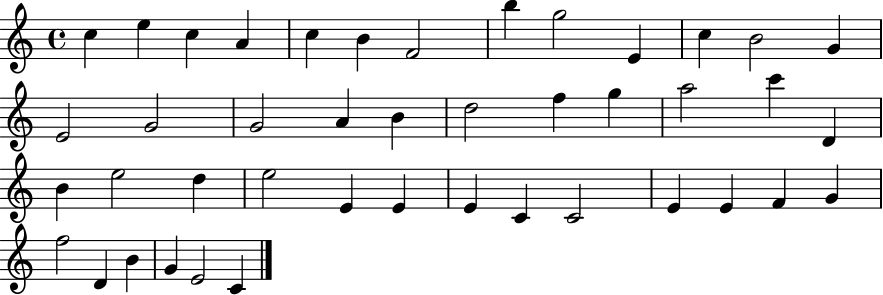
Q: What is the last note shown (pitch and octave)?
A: C4